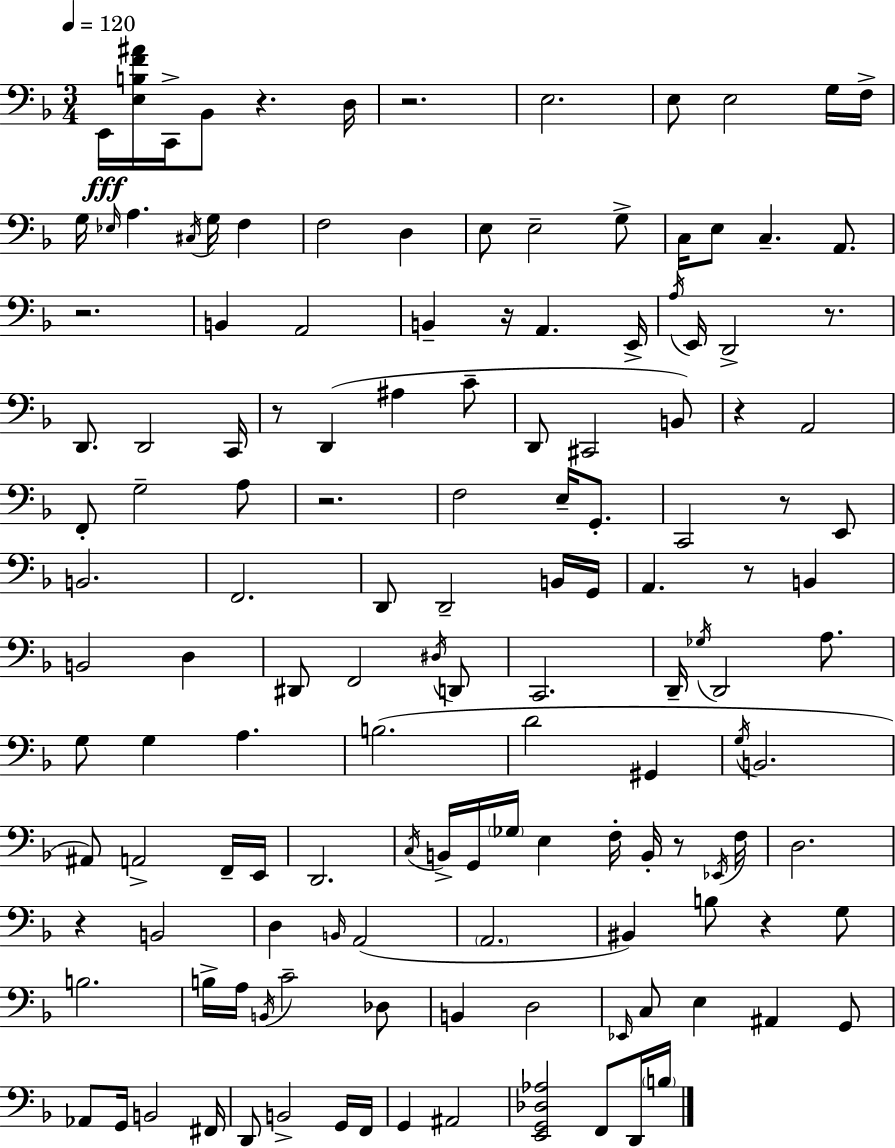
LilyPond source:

{
  \clef bass
  \numericTimeSignature
  \time 3/4
  \key d \minor
  \tempo 4 = 120
  e,16\fff <e b f' ais'>16 c,16-> bes,8 r4. d16 | r2. | e2. | e8 e2 g16 f16-> | \break g16 \grace { ees16 } a4. \acciaccatura { cis16 } g16 f4 | f2 d4 | e8 e2-- g8-> | c16 e8 c4.-- a,8. | \break r2. | b,4 a,2 | b,4-- r16 a,4. e,16-> | \acciaccatura { a16 } e,16 d,2-> r8. | \break d,8. d,2 c,16 | r8 d,4( ais4 c'8-- | d,8 cis,2 b,8) | r4 a,2 | \break f,8-. g2-- a8 | r2. | f2 e16-- g,8.-. | c,2 r8 e,8 | \break b,2. | f,2. | d,8 d,2-- b,16 g,16 | a,4. r8 b,4 | \break b,2 d4 | dis,8 f,2 \acciaccatura { dis16 } d,8 | c,2. | d,16-- \acciaccatura { ges16 } d,2 a8. | \break g8 g4 a4. | b2.( | d'2 gis,4 | \acciaccatura { g16 } b,2. | \break ais,8) a,2-> f,16-- e,16 | d,2. | \acciaccatura { c16 } b,16-> g,16 \parenthesize ges16 e4 f16-. b,16-. r8 \acciaccatura { ees,16 } f16 | d2. | \break r4 b,2 | d4 \grace { b,16 } a,2( | \parenthesize a,2. | bis,4) b8 r4 g8 | \break b2. | b16-> a16 \acciaccatura { b,16 } c'2-- des8 | b,4 d2 | \grace { ees,16 } c8 e4 ais,4 g,8 | \break aes,8 g,16 b,2 fis,16 | d,8 b,2-> g,16 f,16 | g,4 ais,2 | <e, g, des aes>2 f,8 d,16 \parenthesize b16 | \break \bar "|."
}